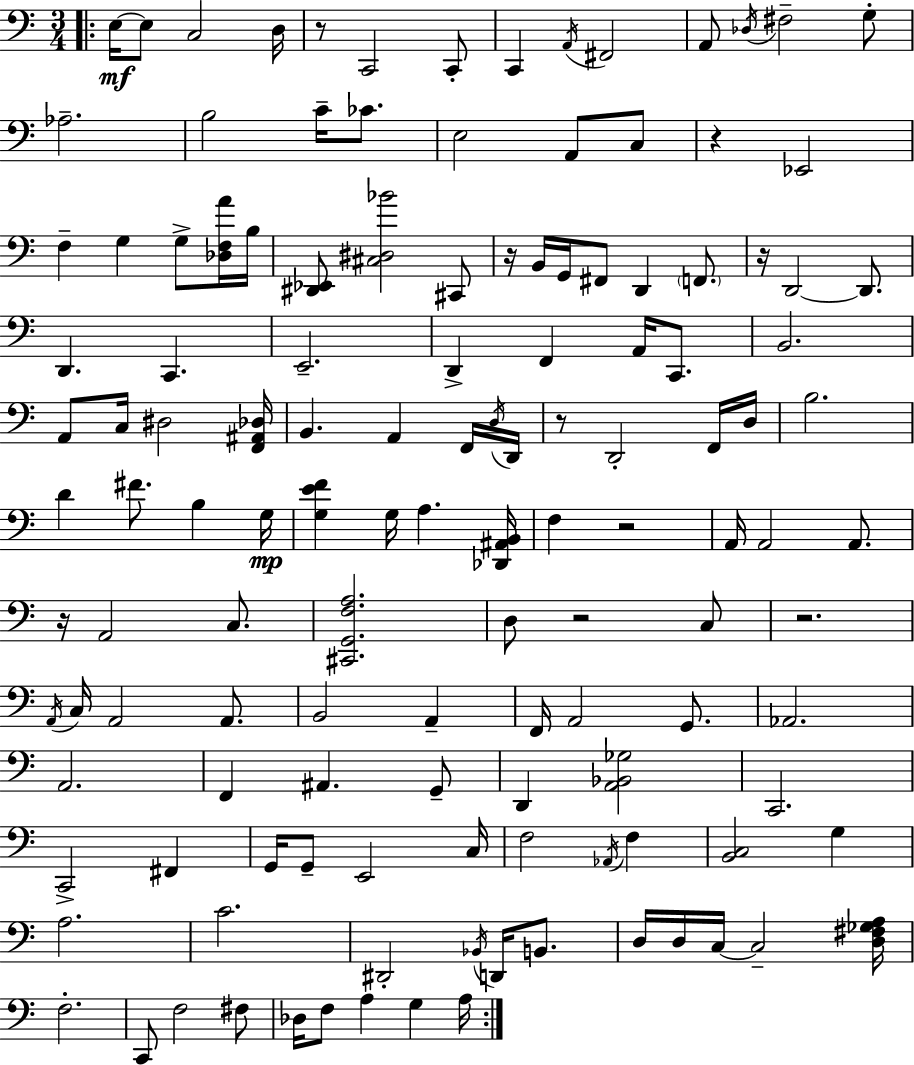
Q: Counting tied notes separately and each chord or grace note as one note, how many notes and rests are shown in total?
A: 131